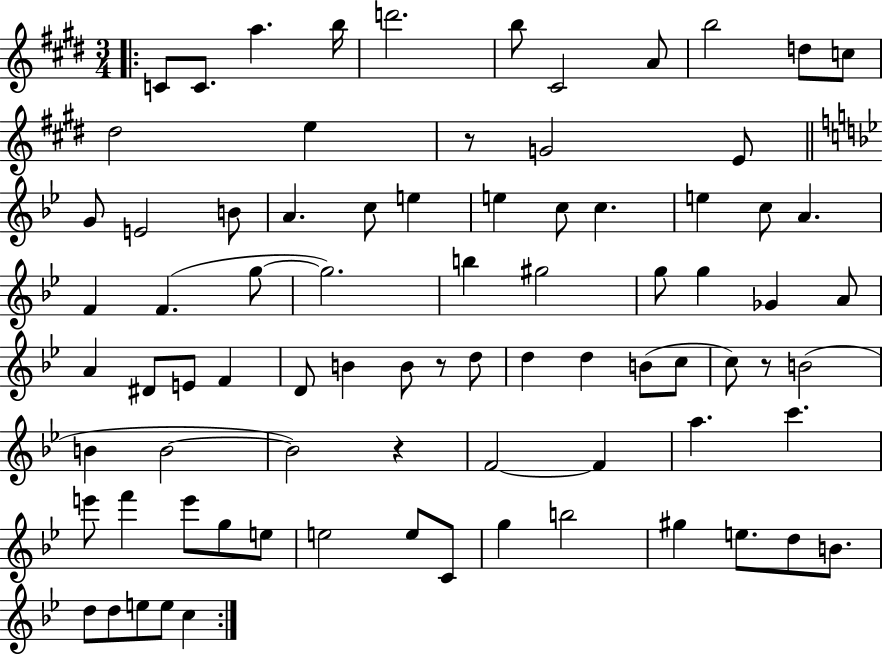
X:1
T:
M:3/4
L:1/8
K:E
|: =C =C3/2 a3 b/2 | =d'6 | b C4 A | b4 =d =c |
d4 e2 | z =G4 E ||
K:Gm
G =E4 =B | A3 c =e2 | =e2 c c3 | =e2 c A3 |
F2 (F3 g- | g6) | =b2 ^g4 | g g2 _G2 A |
A2 ^D =E F2 | D =B2 =B z d | d2 d2 (=B c | c) z (=B4 |
=B2 =B4- | =B4) z2 | F4- F2 | a3 c'3 |
=e' f'2 =e' g =e | =e4 =e C | g2 =b4 | ^g2 =e3/2 d =B3/2 |
d d =e =e c2 :|